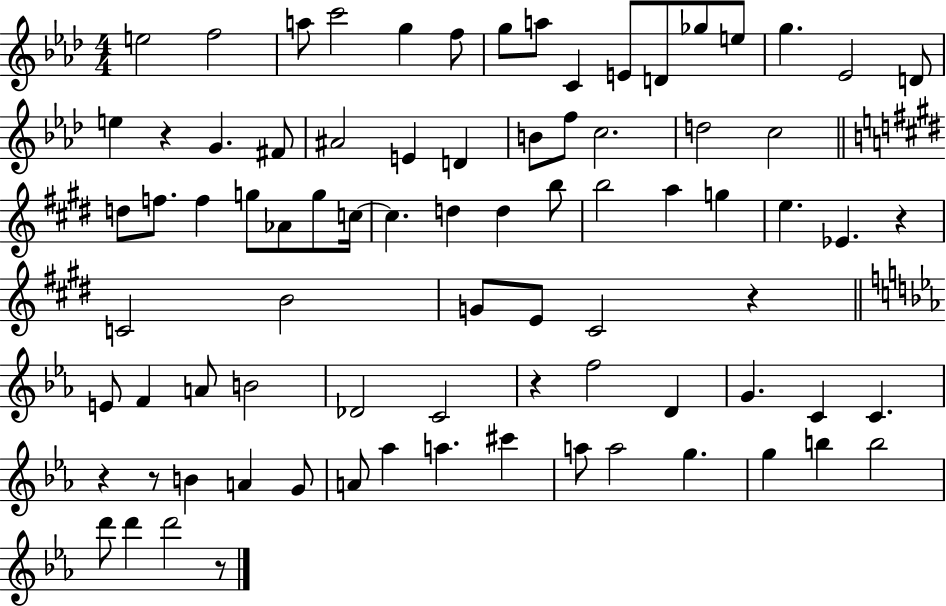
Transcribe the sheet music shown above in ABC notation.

X:1
T:
M:4/4
L:1/8
K:Ab
=e4 f4 | =a c'4 g2 f | g =a C2 =E =D _g =e | g3 E4 =D |
=e2 z2 G3 ^F | ^A4 =E2 =D2 | =B f c6 | =d4 c4 ||
K:E
=d =f3/2 =f2 =g _A =g =c/2- | =c3 =d2 =d2 b | b4 a2 =g2 | e3 _E3 z2 |
=C4 B4 | =G E C4 z2 ||
K:Eb
=E F2 =A =B4 | _D4 C4 | z2 f4 D2 | G3 C2 C3 |
z2 z =B2 =A2 G | =A _a2 =a3 ^c'2 | =a =a4 g3 | g2 =b2 =b4 |
d' d'2 d'4 z |]